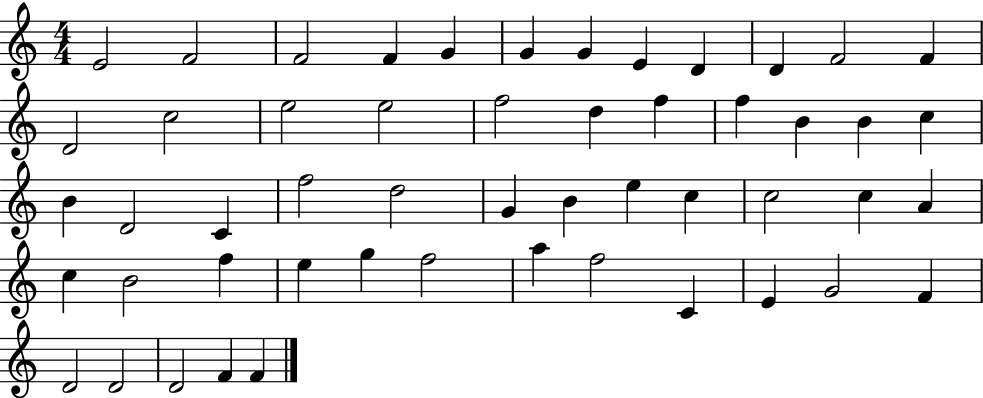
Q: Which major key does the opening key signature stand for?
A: C major